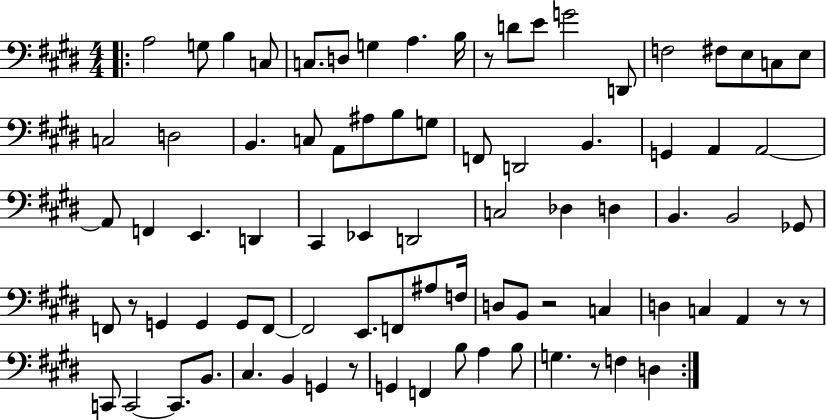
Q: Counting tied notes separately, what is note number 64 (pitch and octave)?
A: C2